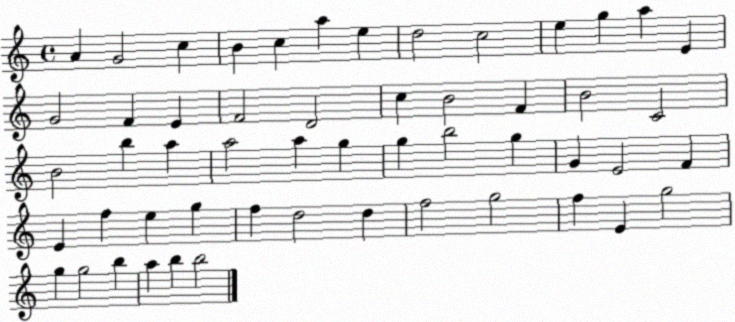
X:1
T:
M:C
L:1/8
K:C
A2 G4 c2 | B2 c2 a2 e2 | d4 c4 | e2 g2 a2 E2 |
G4 F2 E2 | F4 D4 | c2 B4 F2 | B4 C4 |
B4 b2 a2 | a4 a2 g2 | g2 b4 g2 | G2 E4 F2 |
E2 f2 e2 g2 | f2 d4 d2 | f4 g4 | f2 E2 g4 |
g2 g4 b2 | a2 b2 b4 |]